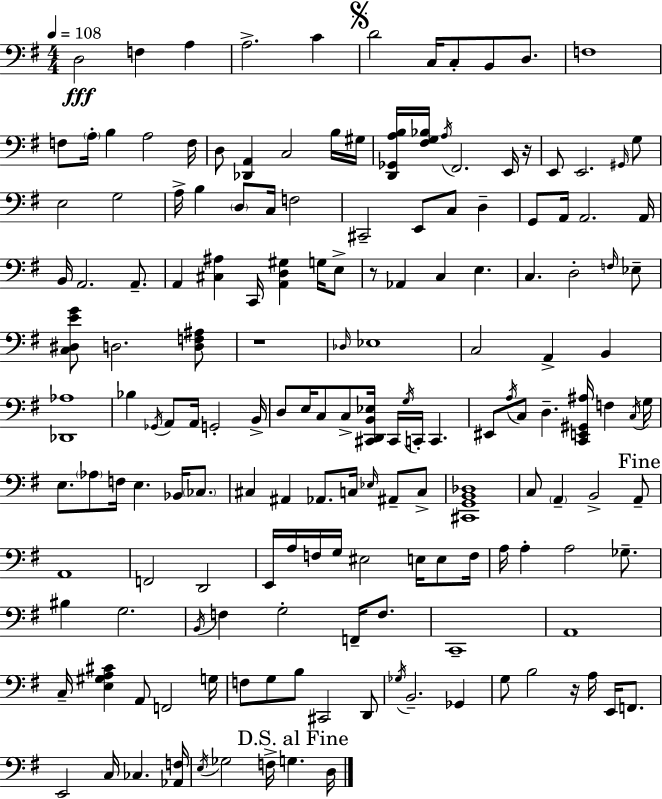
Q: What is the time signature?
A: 4/4